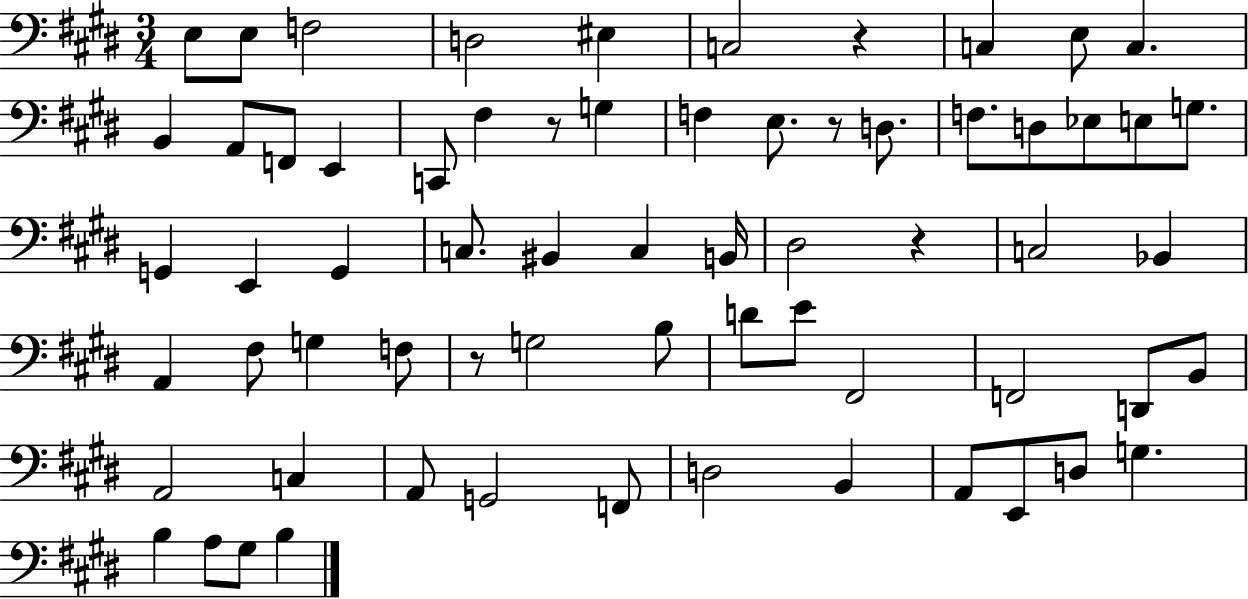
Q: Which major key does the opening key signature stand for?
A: E major